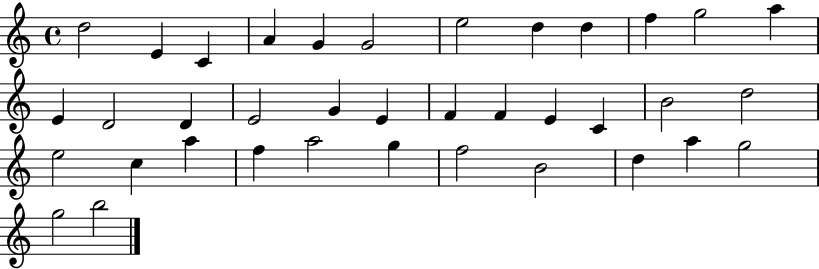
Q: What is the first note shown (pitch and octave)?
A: D5